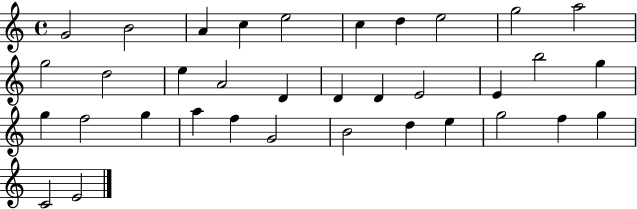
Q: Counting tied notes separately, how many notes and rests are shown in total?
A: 35